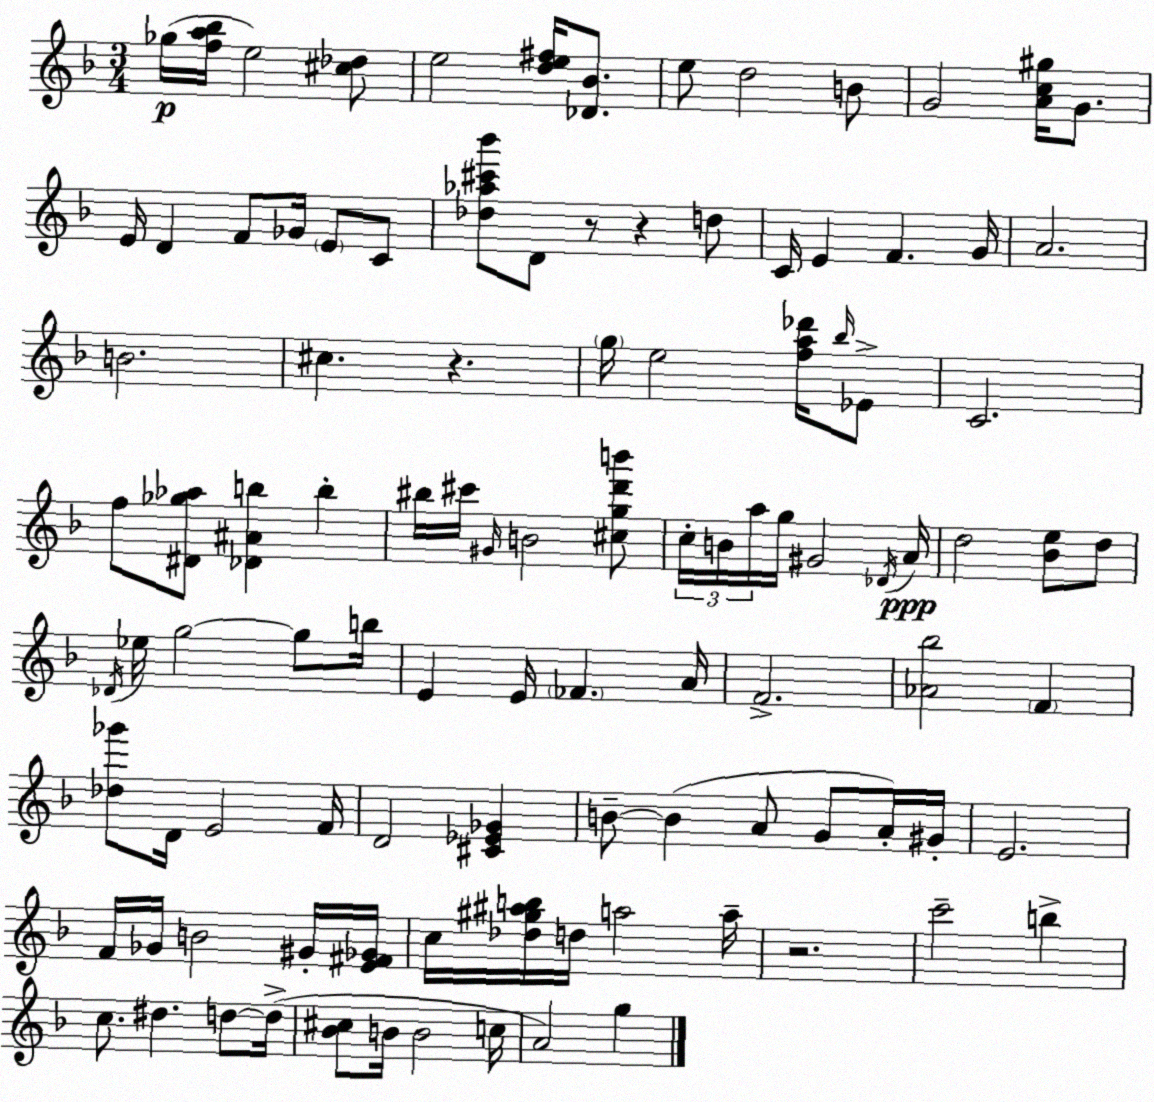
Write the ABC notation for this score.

X:1
T:
M:3/4
L:1/8
K:Dm
(!p!_g/2 [fab]/2 e4) [^c_d] | e4 [de^f]/2 [_DB]3/2 | e d4 =B | G4 [Ac^g]/2 =G3/2 |
E/2 D2 F _G/2 E C | [_d_a^c'b'] =D z z2 =d | C/2 E2 F3 G/2 | A6 |
=B6 | ^c3 z3 | g/2 e4 [fa_d']/2 {b/2} !accent!_E | C6 |
f [^D_g_a] [_D^A=b]2 .=b2 | ^b/2 ^c'/2 {^G/2} =B4 [^c=gd'=b'] | (3.c/2 =B/2 a/2 g/2 ^G4 {/_D/2} !ppp!A/2 | d4 [Be] d |
{/_D/2} _e/2 g4- g =b/2 | E2 E/2 _F3 A/2 | !accent!F6 | [_Ab]4 F2 |
[_d_g'] =D/2 E4 F/2 | D4 [^C_E_G]2 | !tenuto!=B- (=B2 A G .A/2) .^G/2 | E6 |
F/2 _G/2 =B4 .^G/2 [E^F_G]/2 | c/2 [_d^g^a=b]/2 =d/2 =a4 !tenuto!=a/2 | z6 | !tenuto!c'4 !accent!=b2 |
c3/2 ^d3 =d- (!accent!=d/2 | [B^c] =B/2 =B4 =c/2 | A4) g2 |]